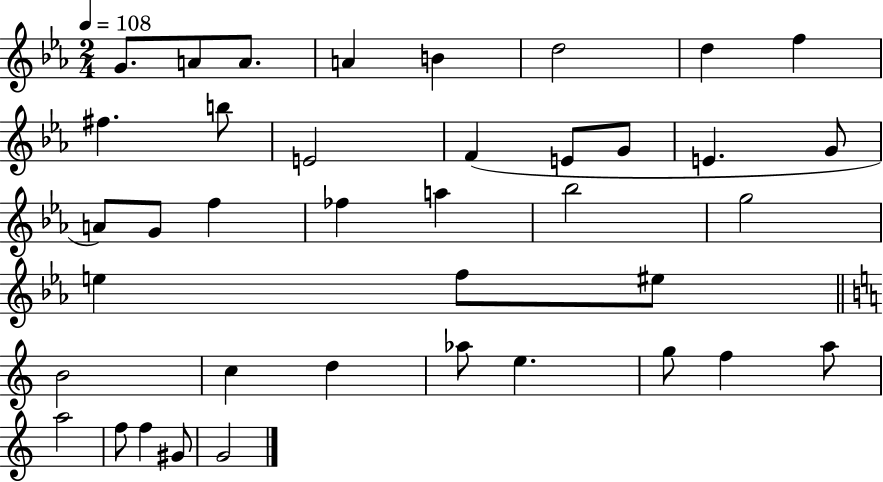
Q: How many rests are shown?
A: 0